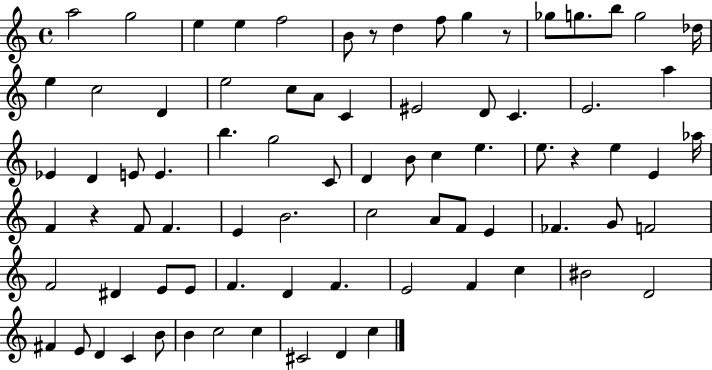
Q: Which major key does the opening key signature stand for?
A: C major